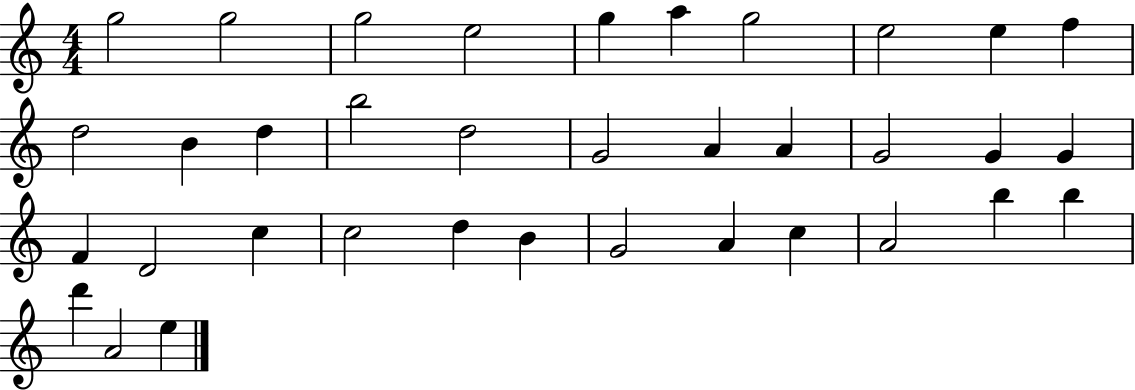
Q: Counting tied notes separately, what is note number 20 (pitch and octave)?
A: G4